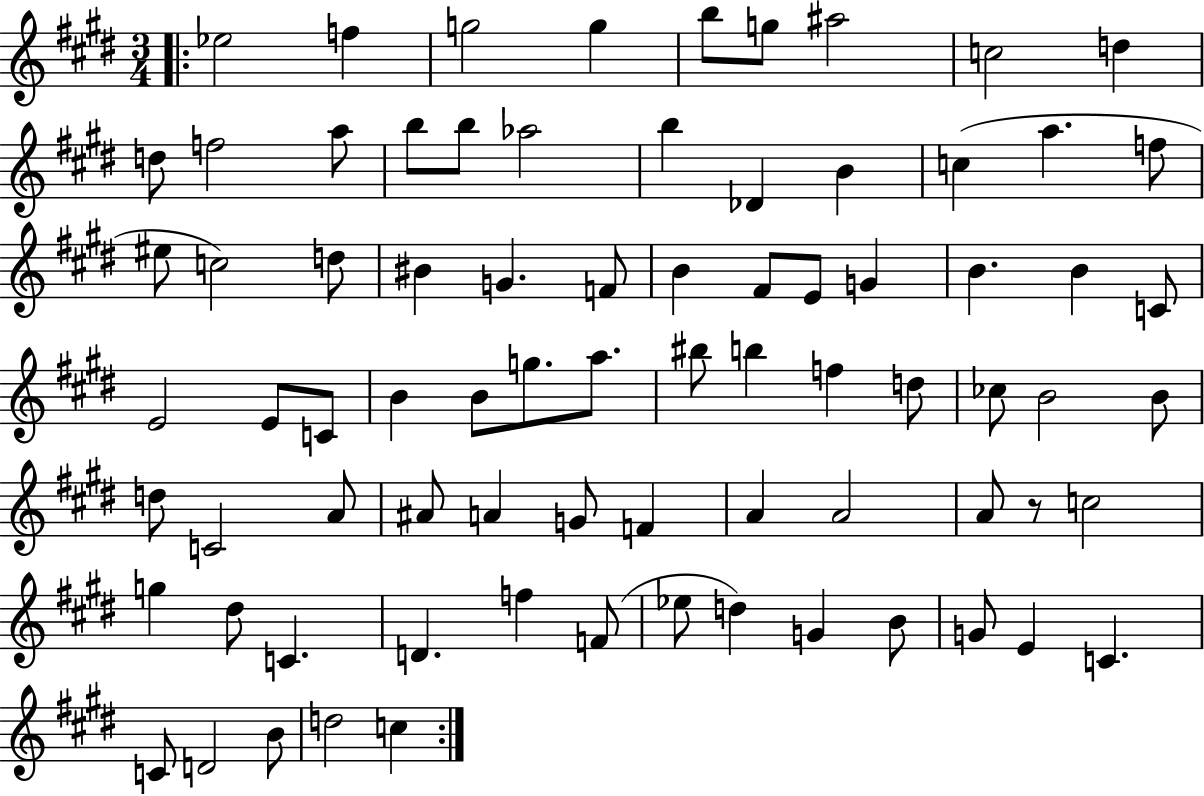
{
  \clef treble
  \numericTimeSignature
  \time 3/4
  \key e \major
  \repeat volta 2 { \bar ".|:" ees''2 f''4 | g''2 g''4 | b''8 g''8 ais''2 | c''2 d''4 | \break d''8 f''2 a''8 | b''8 b''8 aes''2 | b''4 des'4 b'4 | c''4( a''4. f''8 | \break eis''8 c''2) d''8 | bis'4 g'4. f'8 | b'4 fis'8 e'8 g'4 | b'4. b'4 c'8 | \break e'2 e'8 c'8 | b'4 b'8 g''8. a''8. | bis''8 b''4 f''4 d''8 | ces''8 b'2 b'8 | \break d''8 c'2 a'8 | ais'8 a'4 g'8 f'4 | a'4 a'2 | a'8 r8 c''2 | \break g''4 dis''8 c'4. | d'4. f''4 f'8( | ees''8 d''4) g'4 b'8 | g'8 e'4 c'4. | \break c'8 d'2 b'8 | d''2 c''4 | }
}